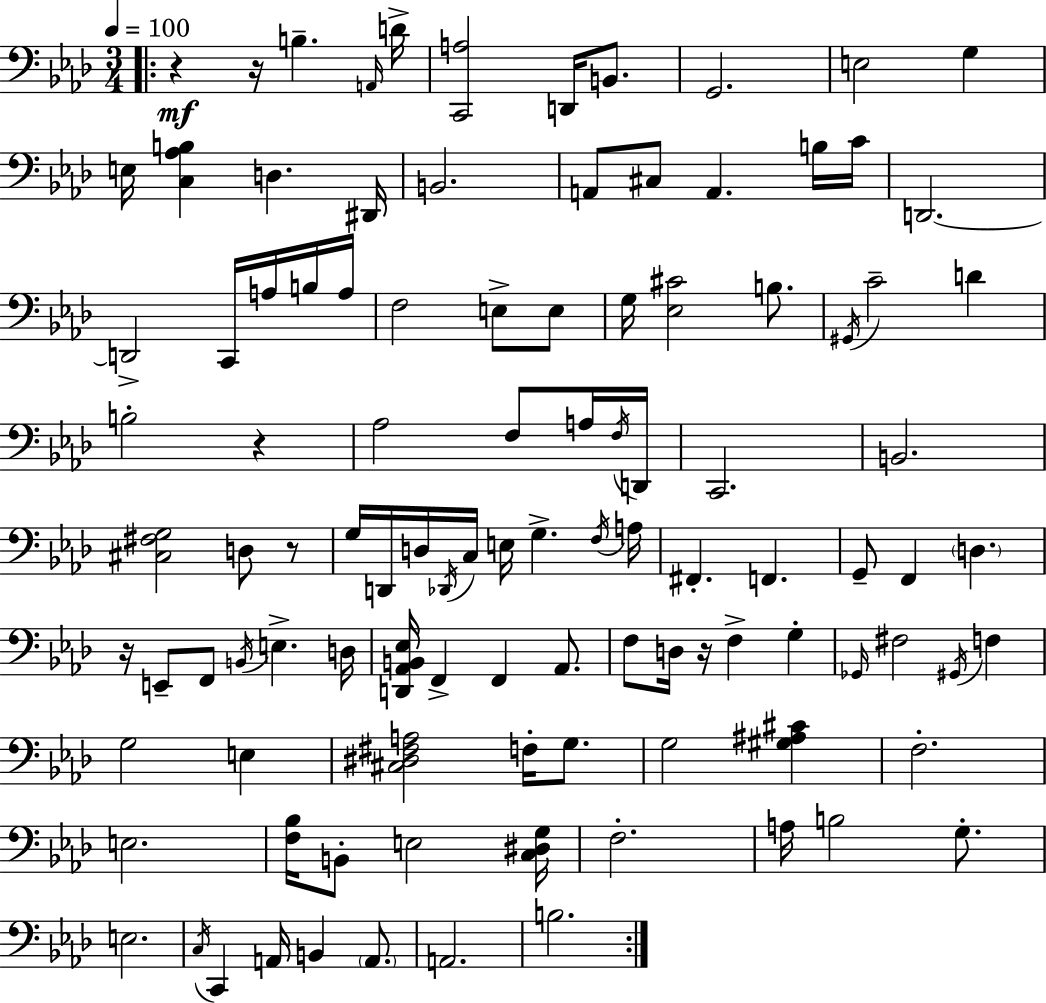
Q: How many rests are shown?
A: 6